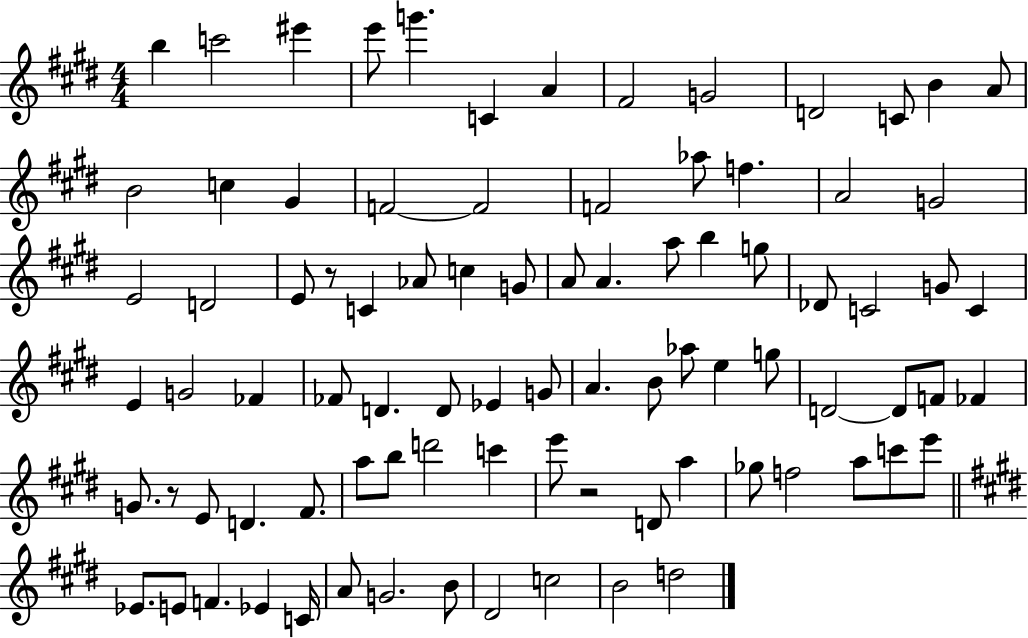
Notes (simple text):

B5/q C6/h E#6/q E6/e G6/q. C4/q A4/q F#4/h G4/h D4/h C4/e B4/q A4/e B4/h C5/q G#4/q F4/h F4/h F4/h Ab5/e F5/q. A4/h G4/h E4/h D4/h E4/e R/e C4/q Ab4/e C5/q G4/e A4/e A4/q. A5/e B5/q G5/e Db4/e C4/h G4/e C4/q E4/q G4/h Fb4/q Fb4/e D4/q. D4/e Eb4/q G4/e A4/q. B4/e Ab5/e E5/q G5/e D4/h D4/e F4/e Fb4/q G4/e. R/e E4/e D4/q. F#4/e. A5/e B5/e D6/h C6/q E6/e R/h D4/e A5/q Gb5/e F5/h A5/e C6/e E6/e Eb4/e. E4/e F4/q. Eb4/q C4/s A4/e G4/h. B4/e D#4/h C5/h B4/h D5/h